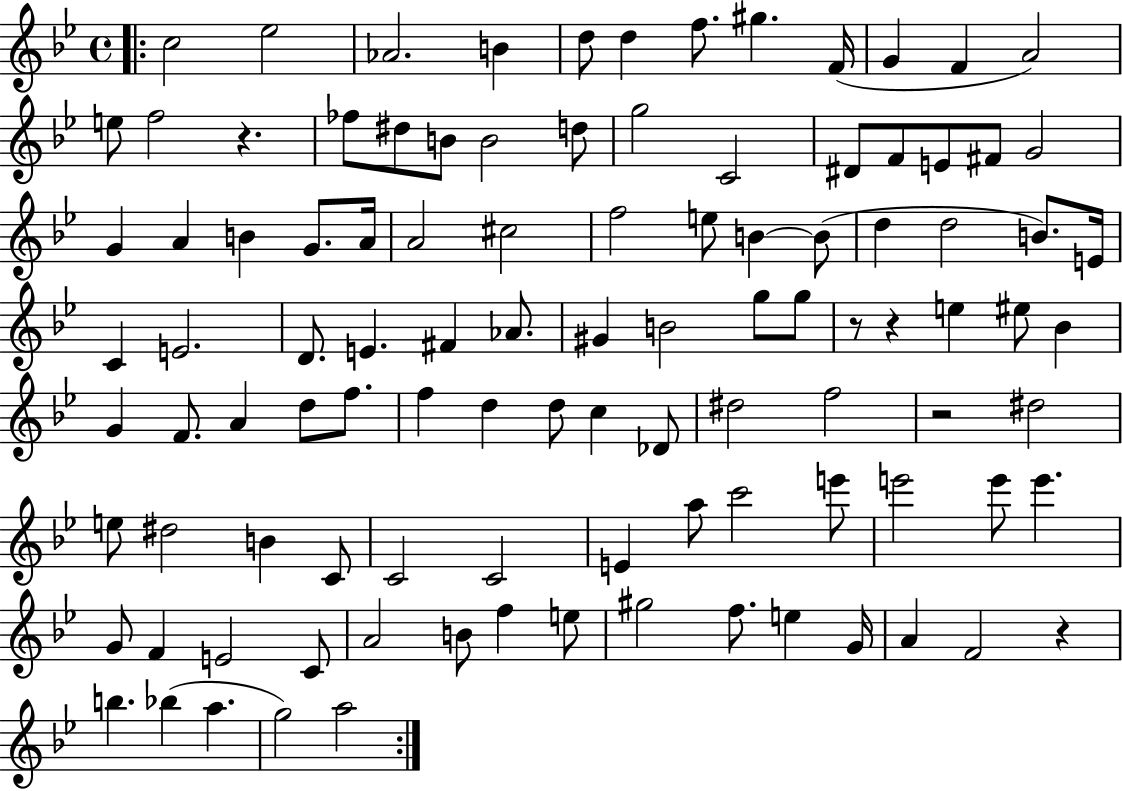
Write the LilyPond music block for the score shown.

{
  \clef treble
  \time 4/4
  \defaultTimeSignature
  \key bes \major
  \repeat volta 2 { \bar ".|:" c''2 ees''2 | aes'2. b'4 | d''8 d''4 f''8. gis''4. f'16( | g'4 f'4 a'2) | \break e''8 f''2 r4. | fes''8 dis''8 b'8 b'2 d''8 | g''2 c'2 | dis'8 f'8 e'8 fis'8 g'2 | \break g'4 a'4 b'4 g'8. a'16 | a'2 cis''2 | f''2 e''8 b'4~ b'8( | d''4 d''2 b'8.) e'16 | \break c'4 e'2. | d'8. e'4. fis'4 aes'8. | gis'4 b'2 g''8 g''8 | r8 r4 e''4 eis''8 bes'4 | \break g'4 f'8. a'4 d''8 f''8. | f''4 d''4 d''8 c''4 des'8 | dis''2 f''2 | r2 dis''2 | \break e''8 dis''2 b'4 c'8 | c'2 c'2 | e'4 a''8 c'''2 e'''8 | e'''2 e'''8 e'''4. | \break g'8 f'4 e'2 c'8 | a'2 b'8 f''4 e''8 | gis''2 f''8. e''4 g'16 | a'4 f'2 r4 | \break b''4. bes''4( a''4. | g''2) a''2 | }
}